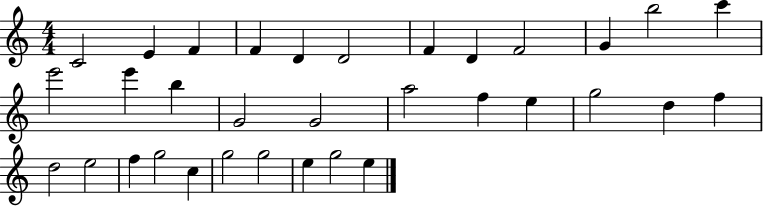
X:1
T:
M:4/4
L:1/8
K:C
C4 E2 F2 | F2 D2 D4 | F2 D2 F4 | G2 b4 c'2 |
e'4 e'2 b2 | G4 G4 | a4 f2 e2 | g4 d2 f2 |
d4 e4 | f2 g4 c2 | g4 g4 | e2 g4 e2 |]